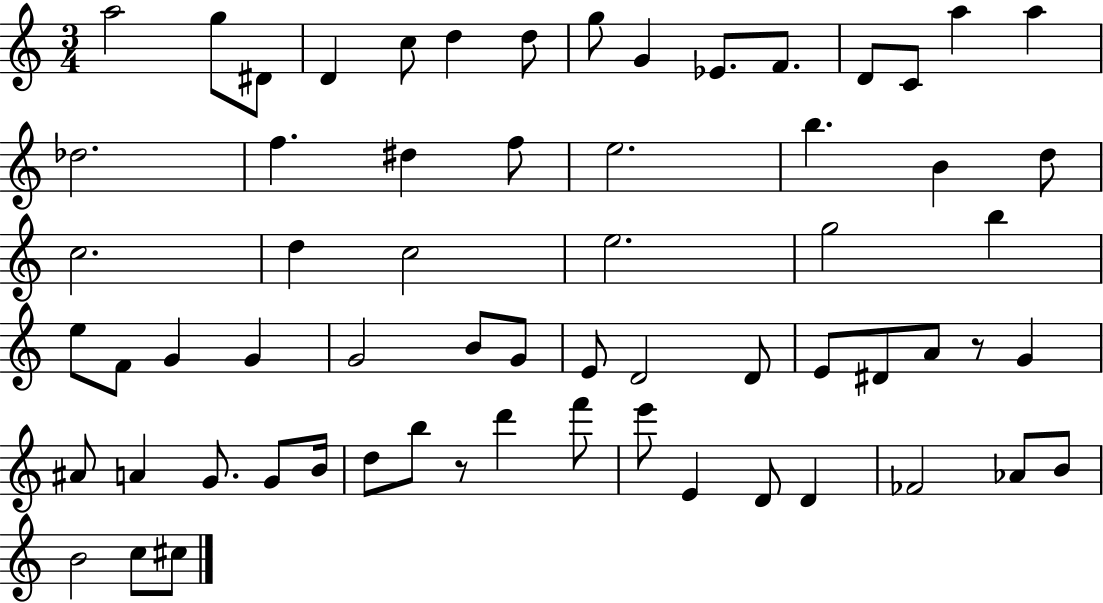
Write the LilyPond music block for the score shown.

{
  \clef treble
  \numericTimeSignature
  \time 3/4
  \key c \major
  a''2 g''8 dis'8 | d'4 c''8 d''4 d''8 | g''8 g'4 ees'8. f'8. | d'8 c'8 a''4 a''4 | \break des''2. | f''4. dis''4 f''8 | e''2. | b''4. b'4 d''8 | \break c''2. | d''4 c''2 | e''2. | g''2 b''4 | \break e''8 f'8 g'4 g'4 | g'2 b'8 g'8 | e'8 d'2 d'8 | e'8 dis'8 a'8 r8 g'4 | \break ais'8 a'4 g'8. g'8 b'16 | d''8 b''8 r8 d'''4 f'''8 | e'''8 e'4 d'8 d'4 | fes'2 aes'8 b'8 | \break b'2 c''8 cis''8 | \bar "|."
}